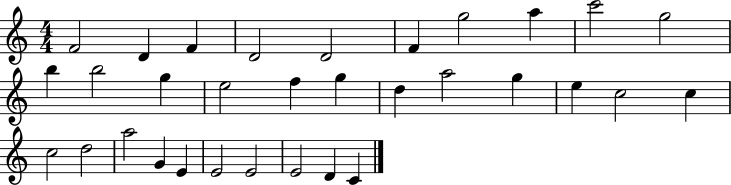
X:1
T:
M:4/4
L:1/8
K:C
F4 D2 F2 | D4 D4 | F2 g4 a2 | c'4 g4 |
b2 b4 g2 | e4 f2 g2 | d2 a4 g2 | e2 c4 c2 |
c4 d4 | a4 G2 E2 | E4 E4 | E4 D2 C2 |]